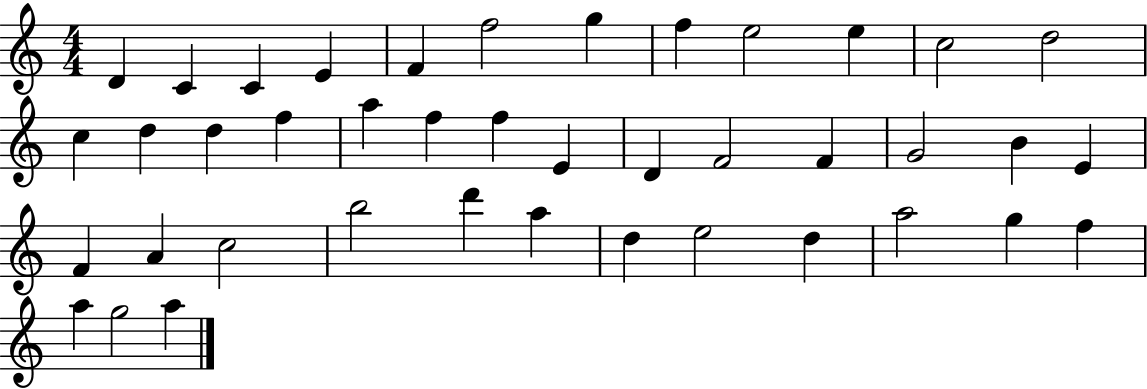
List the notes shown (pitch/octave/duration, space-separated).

D4/q C4/q C4/q E4/q F4/q F5/h G5/q F5/q E5/h E5/q C5/h D5/h C5/q D5/q D5/q F5/q A5/q F5/q F5/q E4/q D4/q F4/h F4/q G4/h B4/q E4/q F4/q A4/q C5/h B5/h D6/q A5/q D5/q E5/h D5/q A5/h G5/q F5/q A5/q G5/h A5/q